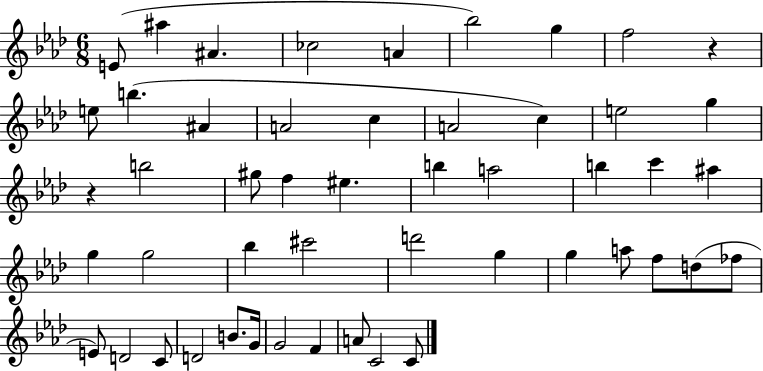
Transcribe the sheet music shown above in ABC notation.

X:1
T:
M:6/8
L:1/8
K:Ab
(=E ^a2 ^A3 | _c4 =A2 | b4) g2 | f4 z2 |
=e (=b3 ^A2 | =A4 c2 | =A4 c2) | =e4 g2 |
z2 =b4 | ^g f2 ^e3 | =b2 =a4 | =b2 c'2 ^a2 |
g2 g4 | b2 ^c'4 | =d'4 g2 | g2 =a f (=d _f |
=E) =D4 C | =D4 =B3/2 G/2 | G4 F2 | =A C4 C |]